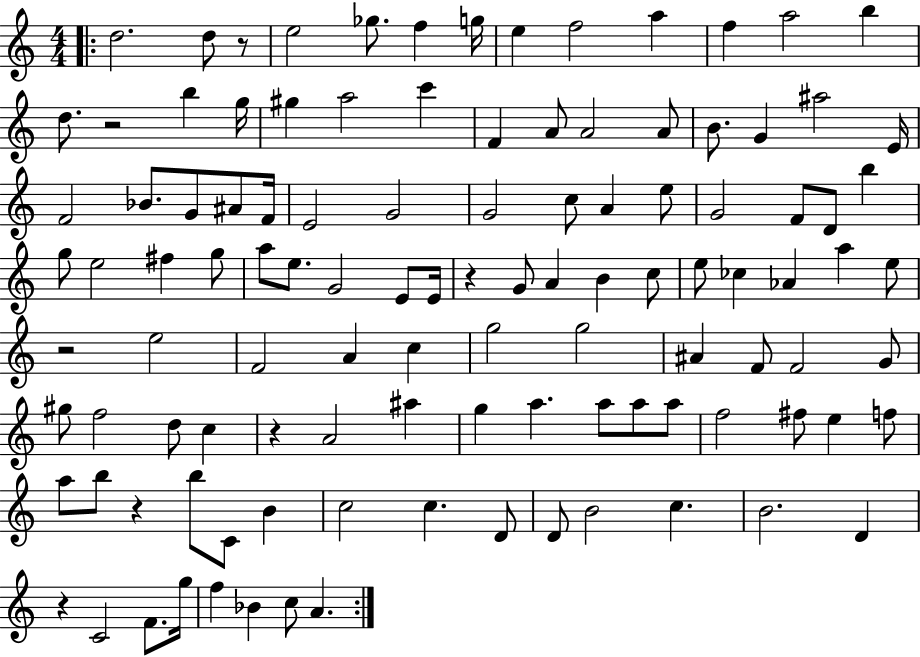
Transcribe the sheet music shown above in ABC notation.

X:1
T:
M:4/4
L:1/8
K:C
|: d6 d z | e4 _g3/2 f2 =g/2 | e2 f4 a2 | f2 a4 b2 |
d3/2 z4 b2 g/2 | ^g2 a4 c'2 | F2 A A4 A | B3/2 G2 ^a4 E/2 |
F4 _B3/2 G ^A F/2 | E4 G4 | G4 c A2 e | G4 F D b2 |
g e4 ^f2 g | a e3/2 G4 E E/2 | z2 G A2 B2 c | e _c2 _A2 =a2 e |
z4 e4 | F4 A2 c2 | g4 g4 | ^A2 F F4 G |
^g f4 d c2 | z2 A4 ^a2 | g2 a3 a a a | f4 ^f e2 =f |
a b z2 b C B2 | c4 c3 D | D B4 c3 | B6 D2 |
z2 C4 F3/2 g/2 | f2 _B2 c A3 :|